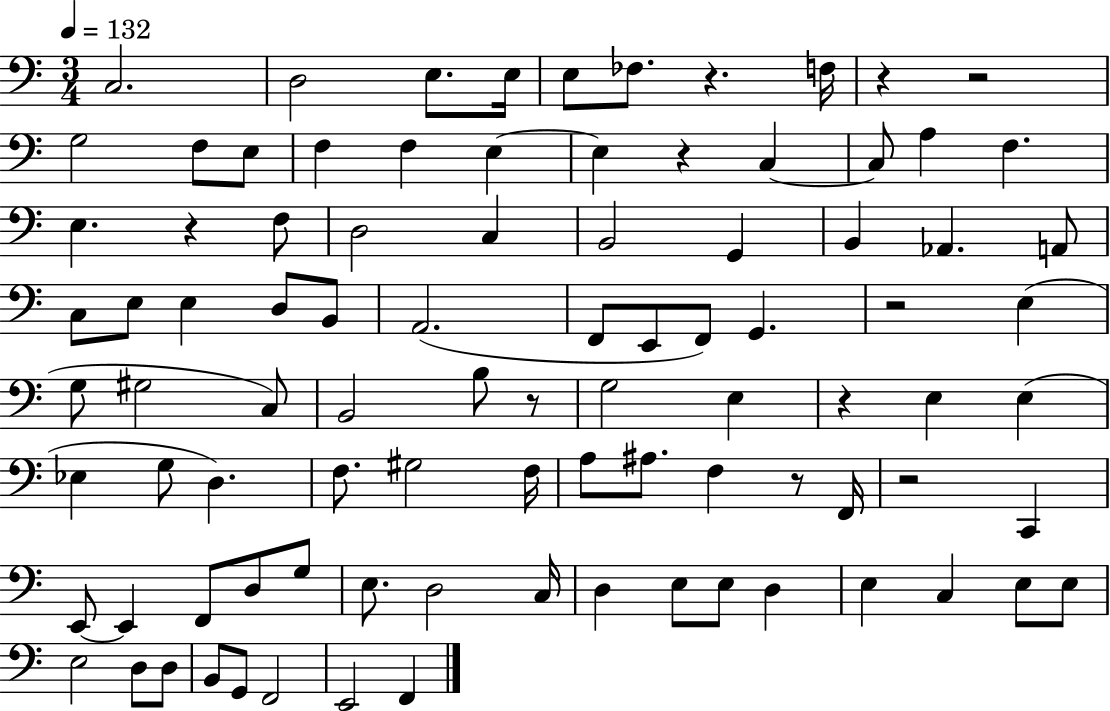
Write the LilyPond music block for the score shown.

{
  \clef bass
  \numericTimeSignature
  \time 3/4
  \key c \major
  \tempo 4 = 132
  c2. | d2 e8. e16 | e8 fes8. r4. f16 | r4 r2 | \break g2 f8 e8 | f4 f4 e4~ | e4 r4 c4~ | c8 a4 f4. | \break e4. r4 f8 | d2 c4 | b,2 g,4 | b,4 aes,4. a,8 | \break c8 e8 e4 d8 b,8 | a,2.( | f,8 e,8 f,8) g,4. | r2 e4( | \break g8 gis2 c8) | b,2 b8 r8 | g2 e4 | r4 e4 e4( | \break ees4 g8 d4.) | f8. gis2 f16 | a8 ais8. f4 r8 f,16 | r2 c,4 | \break e,8~ e,4 f,8 d8 g8 | e8. d2 c16 | d4 e8 e8 d4 | e4 c4 e8 e8 | \break e2 d8 d8 | b,8 g,8 f,2 | e,2 f,4 | \bar "|."
}